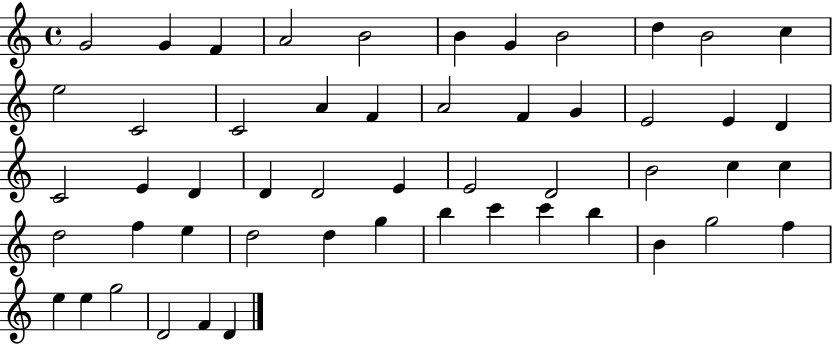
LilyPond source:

{
  \clef treble
  \time 4/4
  \defaultTimeSignature
  \key c \major
  g'2 g'4 f'4 | a'2 b'2 | b'4 g'4 b'2 | d''4 b'2 c''4 | \break e''2 c'2 | c'2 a'4 f'4 | a'2 f'4 g'4 | e'2 e'4 d'4 | \break c'2 e'4 d'4 | d'4 d'2 e'4 | e'2 d'2 | b'2 c''4 c''4 | \break d''2 f''4 e''4 | d''2 d''4 g''4 | b''4 c'''4 c'''4 b''4 | b'4 g''2 f''4 | \break e''4 e''4 g''2 | d'2 f'4 d'4 | \bar "|."
}